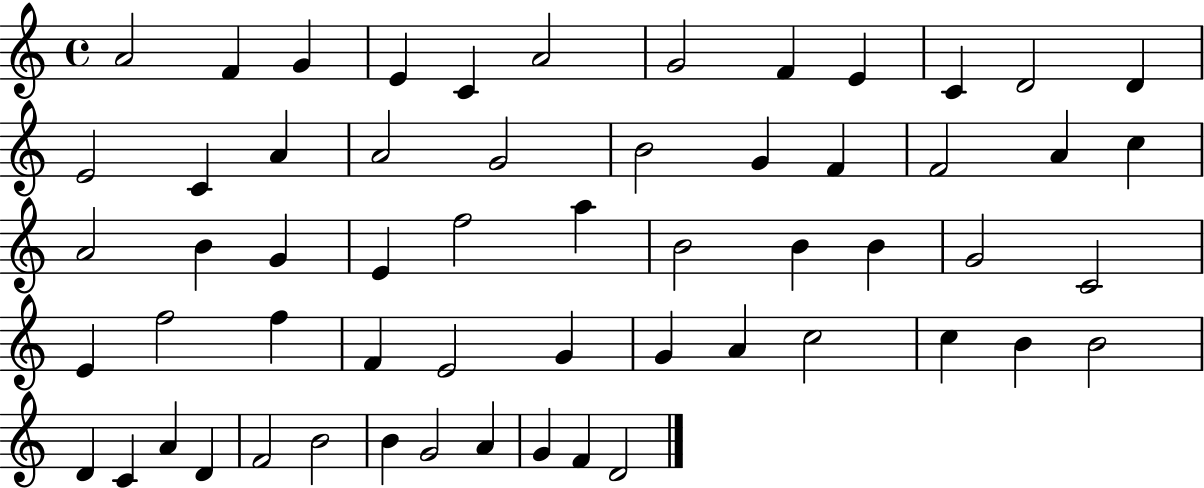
{
  \clef treble
  \time 4/4
  \defaultTimeSignature
  \key c \major
  a'2 f'4 g'4 | e'4 c'4 a'2 | g'2 f'4 e'4 | c'4 d'2 d'4 | \break e'2 c'4 a'4 | a'2 g'2 | b'2 g'4 f'4 | f'2 a'4 c''4 | \break a'2 b'4 g'4 | e'4 f''2 a''4 | b'2 b'4 b'4 | g'2 c'2 | \break e'4 f''2 f''4 | f'4 e'2 g'4 | g'4 a'4 c''2 | c''4 b'4 b'2 | \break d'4 c'4 a'4 d'4 | f'2 b'2 | b'4 g'2 a'4 | g'4 f'4 d'2 | \break \bar "|."
}